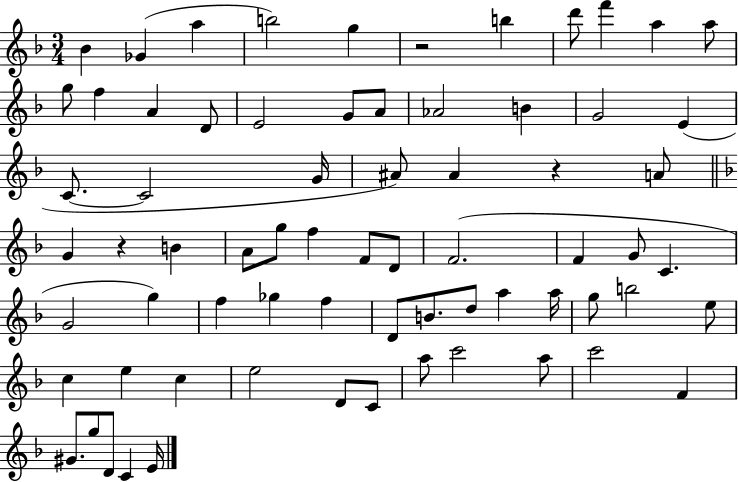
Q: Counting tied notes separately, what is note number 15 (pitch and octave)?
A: E4